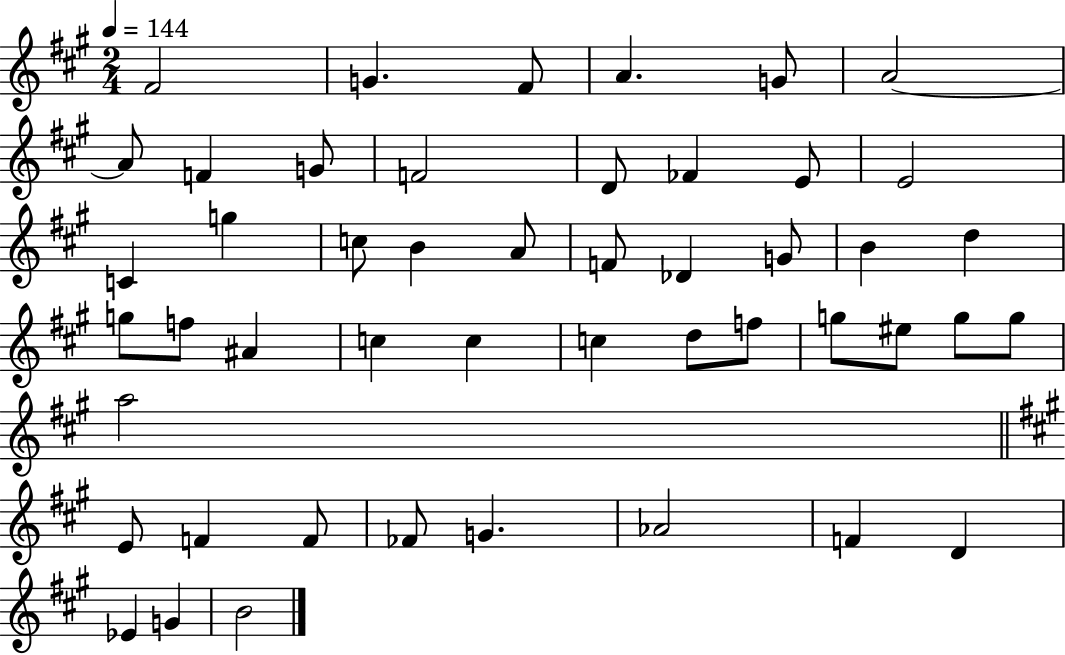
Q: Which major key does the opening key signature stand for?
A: A major